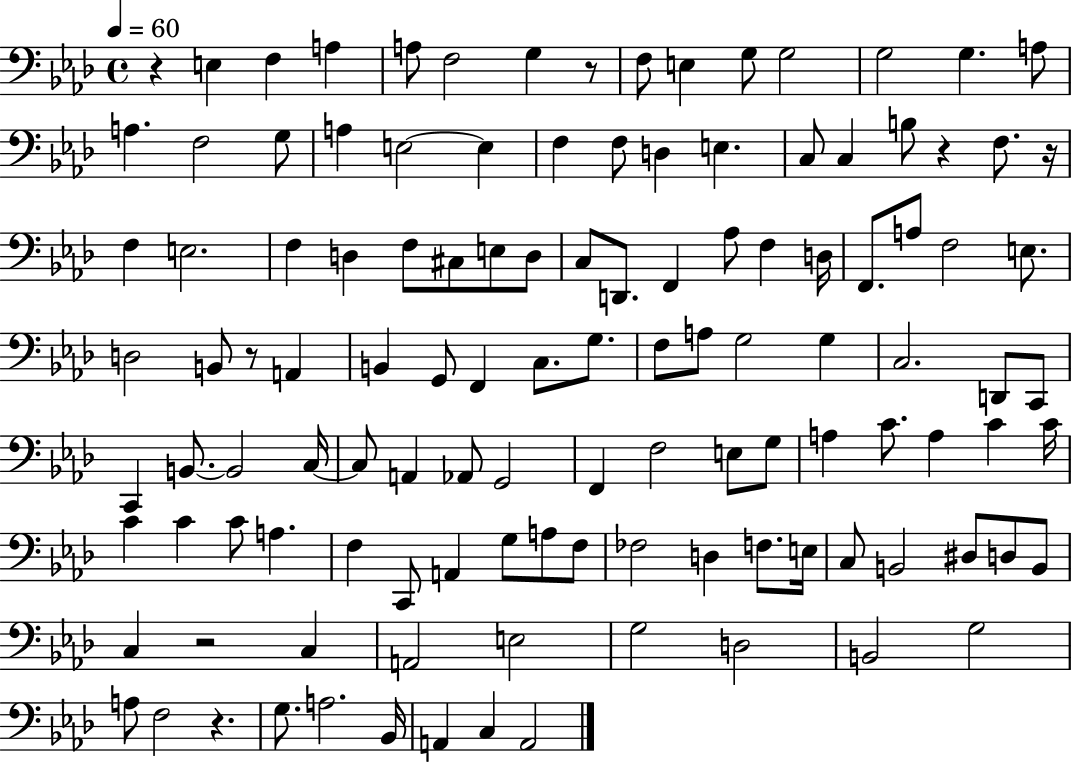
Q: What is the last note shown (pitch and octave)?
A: A2